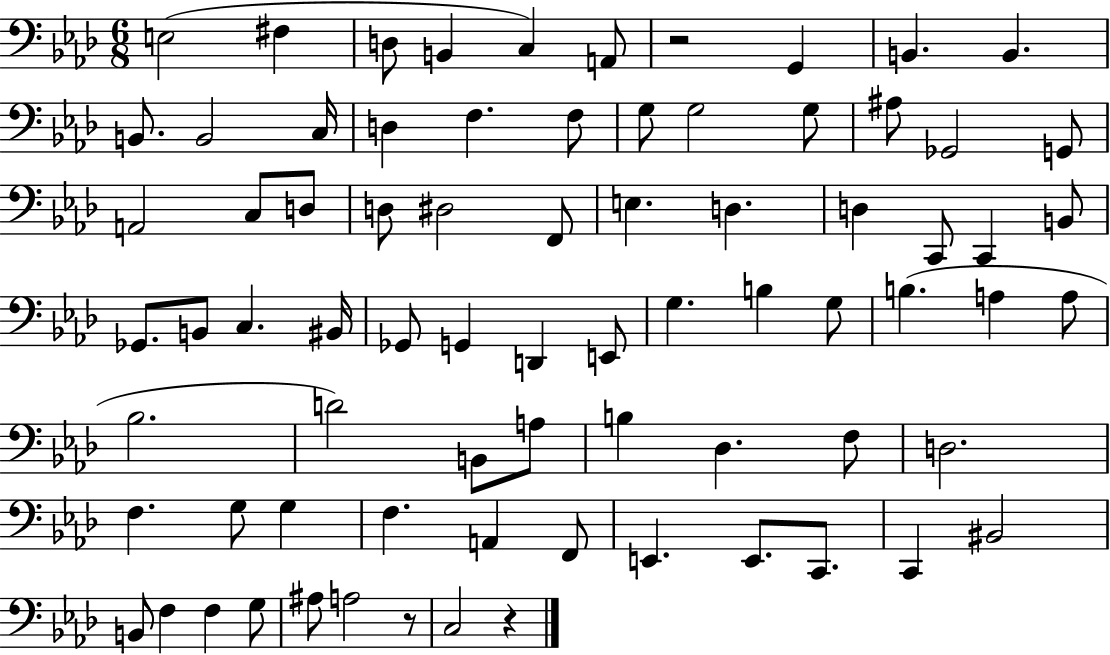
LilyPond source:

{
  \clef bass
  \numericTimeSignature
  \time 6/8
  \key aes \major
  e2( fis4 | d8 b,4 c4) a,8 | r2 g,4 | b,4. b,4. | \break b,8. b,2 c16 | d4 f4. f8 | g8 g2 g8 | ais8 ges,2 g,8 | \break a,2 c8 d8 | d8 dis2 f,8 | e4. d4. | d4 c,8 c,4 b,8 | \break ges,8. b,8 c4. bis,16 | ges,8 g,4 d,4 e,8 | g4. b4 g8 | b4.( a4 a8 | \break bes2. | d'2) b,8 a8 | b4 des4. f8 | d2. | \break f4. g8 g4 | f4. a,4 f,8 | e,4. e,8. c,8. | c,4 bis,2 | \break b,8 f4 f4 g8 | ais8 a2 r8 | c2 r4 | \bar "|."
}